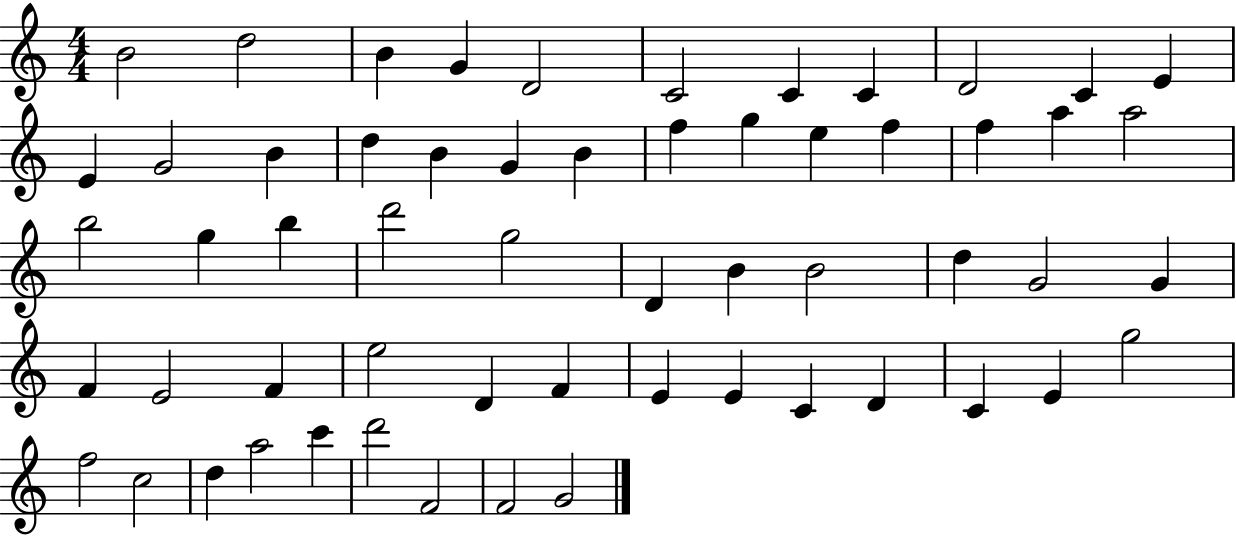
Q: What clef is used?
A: treble